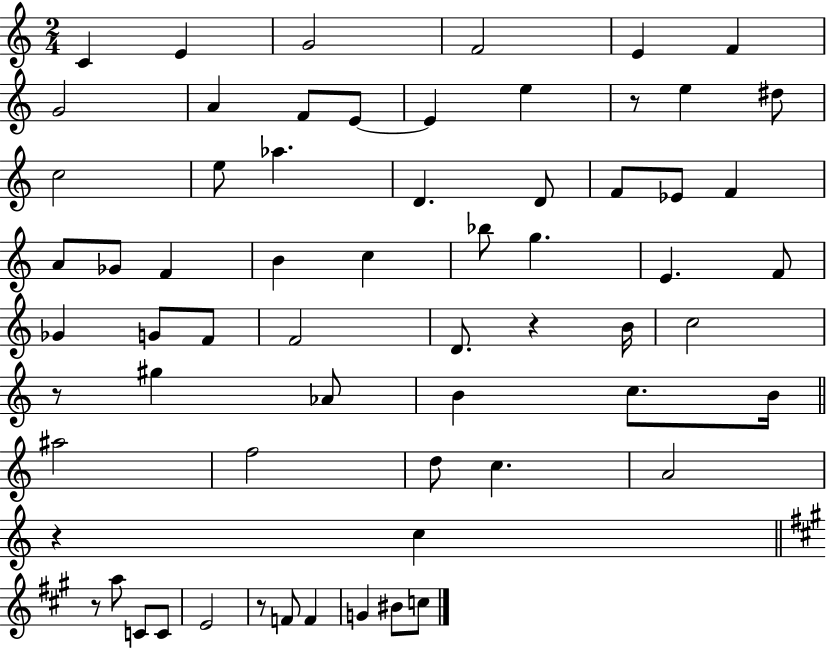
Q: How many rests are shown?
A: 6